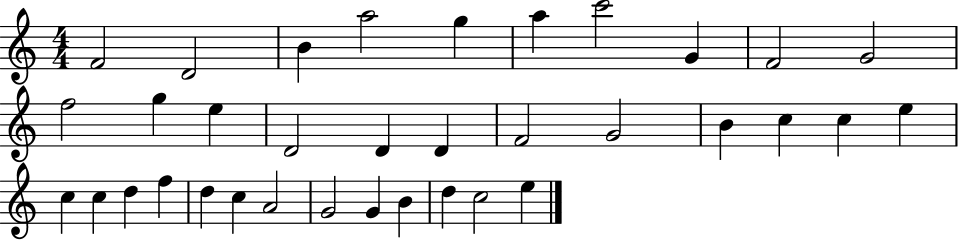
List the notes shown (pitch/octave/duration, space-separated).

F4/h D4/h B4/q A5/h G5/q A5/q C6/h G4/q F4/h G4/h F5/h G5/q E5/q D4/h D4/q D4/q F4/h G4/h B4/q C5/q C5/q E5/q C5/q C5/q D5/q F5/q D5/q C5/q A4/h G4/h G4/q B4/q D5/q C5/h E5/q